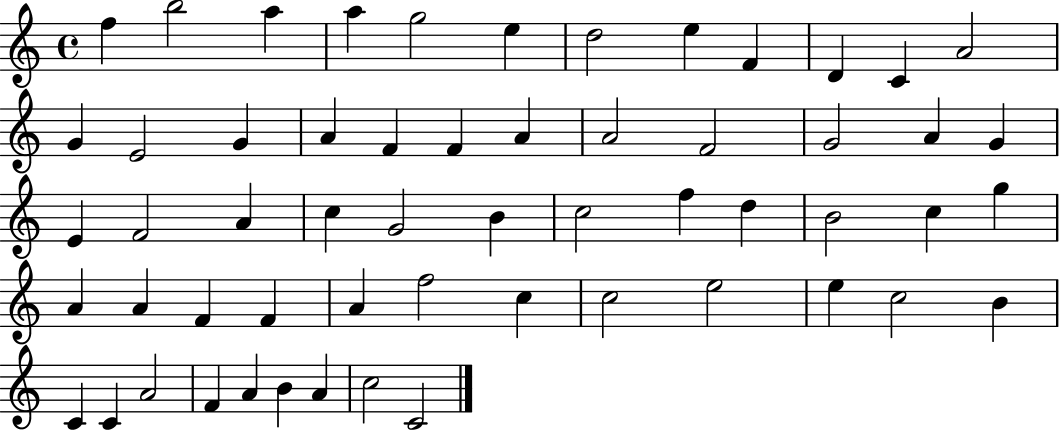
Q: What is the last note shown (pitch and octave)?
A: C4